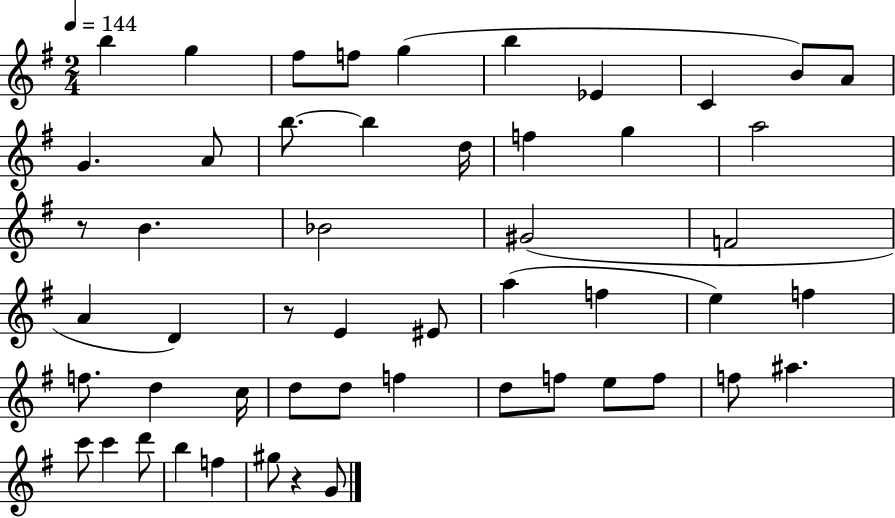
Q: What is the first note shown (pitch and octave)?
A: B5